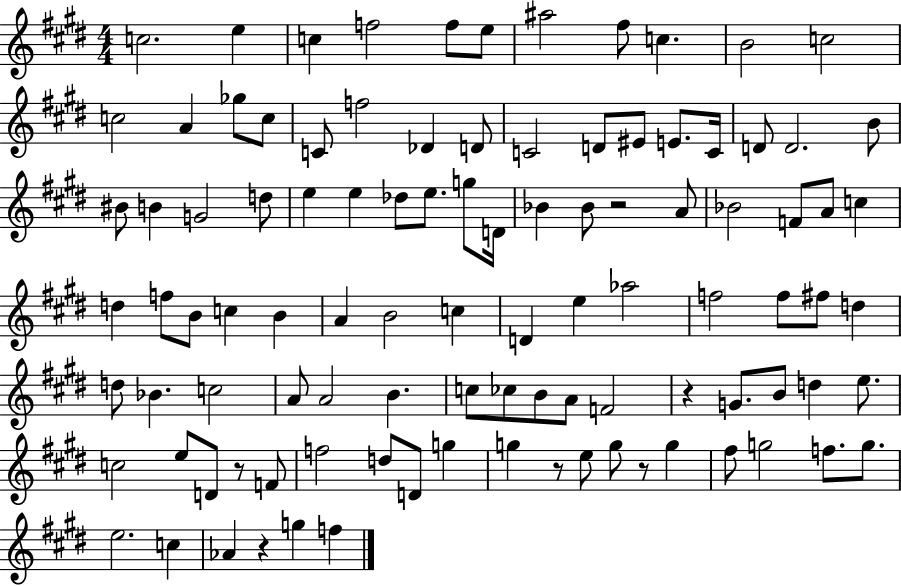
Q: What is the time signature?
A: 4/4